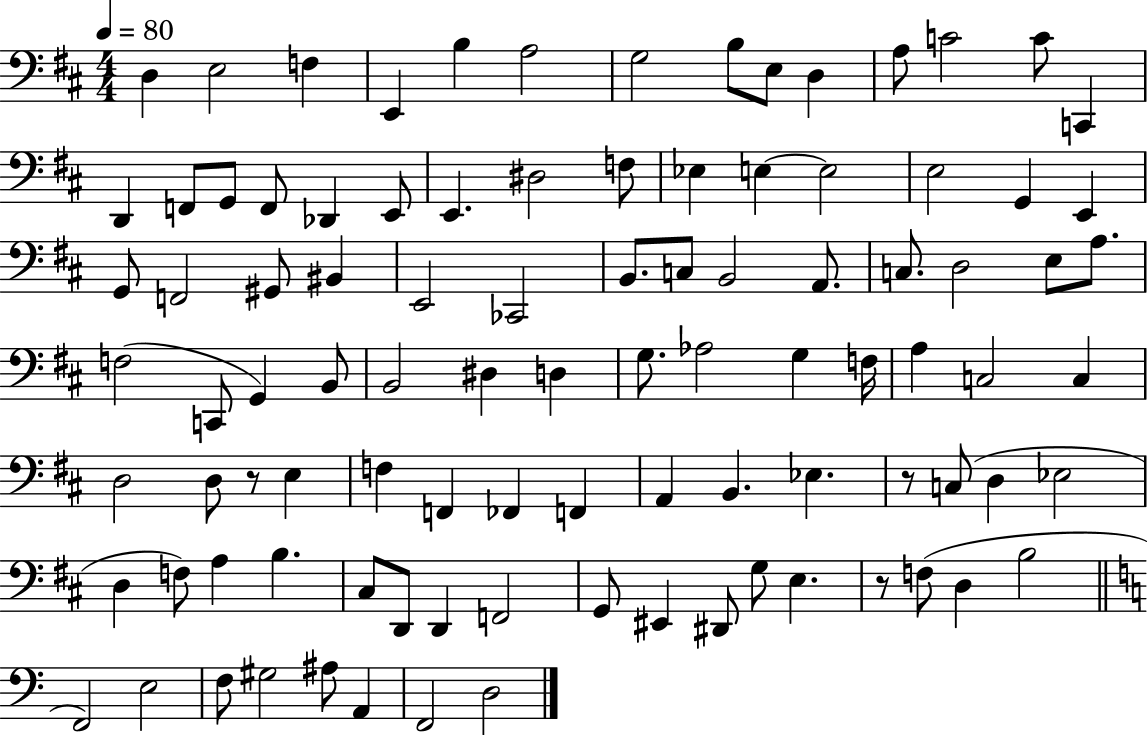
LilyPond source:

{
  \clef bass
  \numericTimeSignature
  \time 4/4
  \key d \major
  \tempo 4 = 80
  d4 e2 f4 | e,4 b4 a2 | g2 b8 e8 d4 | a8 c'2 c'8 c,4 | \break d,4 f,8 g,8 f,8 des,4 e,8 | e,4. dis2 f8 | ees4 e4~ e2 | e2 g,4 e,4 | \break g,8 f,2 gis,8 bis,4 | e,2 ces,2 | b,8. c8 b,2 a,8. | c8. d2 e8 a8. | \break f2( c,8 g,4) b,8 | b,2 dis4 d4 | g8. aes2 g4 f16 | a4 c2 c4 | \break d2 d8 r8 e4 | f4 f,4 fes,4 f,4 | a,4 b,4. ees4. | r8 c8( d4 ees2 | \break d4 f8) a4 b4. | cis8 d,8 d,4 f,2 | g,8 eis,4 dis,8 g8 e4. | r8 f8( d4 b2 | \break \bar "||" \break \key c \major f,2) e2 | f8 gis2 ais8 a,4 | f,2 d2 | \bar "|."
}